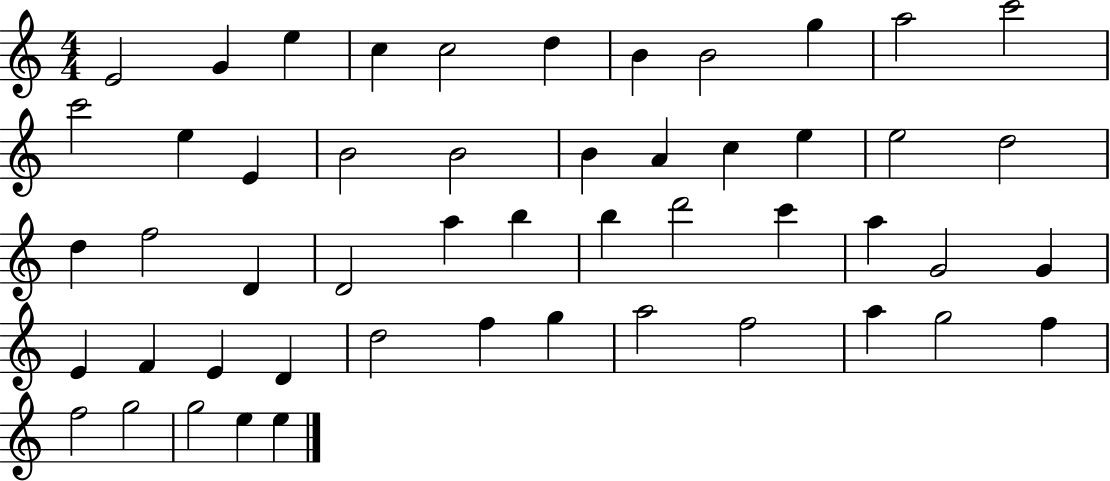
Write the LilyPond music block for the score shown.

{
  \clef treble
  \numericTimeSignature
  \time 4/4
  \key c \major
  e'2 g'4 e''4 | c''4 c''2 d''4 | b'4 b'2 g''4 | a''2 c'''2 | \break c'''2 e''4 e'4 | b'2 b'2 | b'4 a'4 c''4 e''4 | e''2 d''2 | \break d''4 f''2 d'4 | d'2 a''4 b''4 | b''4 d'''2 c'''4 | a''4 g'2 g'4 | \break e'4 f'4 e'4 d'4 | d''2 f''4 g''4 | a''2 f''2 | a''4 g''2 f''4 | \break f''2 g''2 | g''2 e''4 e''4 | \bar "|."
}